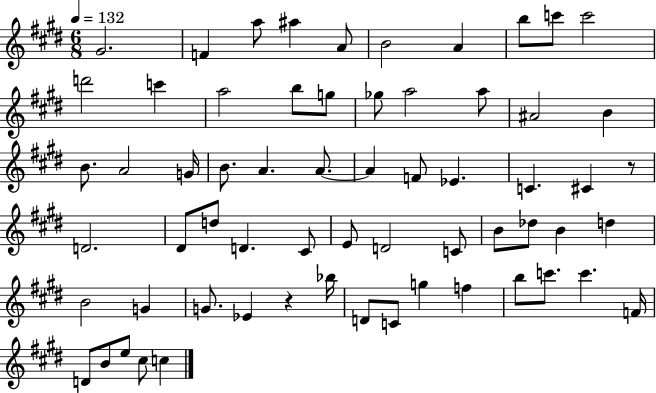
X:1
T:
M:6/8
L:1/8
Q:1/4=132
K:E
G6 | =F2 a ^a2 =A | B4 A2 | b =c' =c'4 |
=d'4 =c'2 | a4 b =g | _g a4 a | ^A4 B2 |
B3/2 A4 =G/2 | B3/2 A3 A3/2- | A2 =F _E3 | =C3 ^C2 z |
=D6 | D =d =D3 C | E =D4 =C | B _d B2 =d2 |
B4 =G2 | =G3/2 _E2 z2 _b/2 | =D =C =g2 =f2 | b =c'3/2 =c'3 =F/2 |
=D B e c =c2 |]